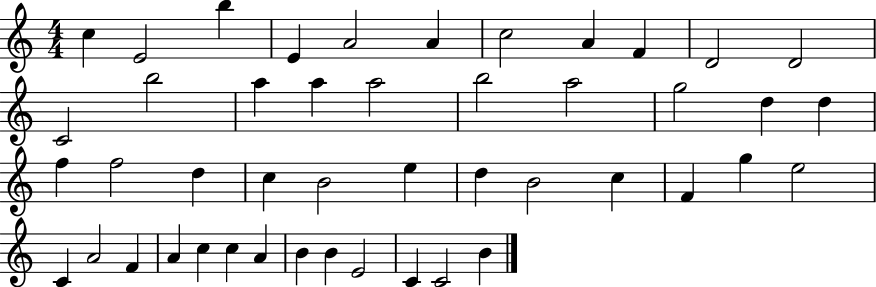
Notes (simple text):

C5/q E4/h B5/q E4/q A4/h A4/q C5/h A4/q F4/q D4/h D4/h C4/h B5/h A5/q A5/q A5/h B5/h A5/h G5/h D5/q D5/q F5/q F5/h D5/q C5/q B4/h E5/q D5/q B4/h C5/q F4/q G5/q E5/h C4/q A4/h F4/q A4/q C5/q C5/q A4/q B4/q B4/q E4/h C4/q C4/h B4/q